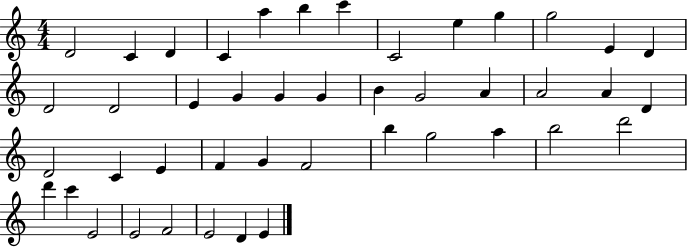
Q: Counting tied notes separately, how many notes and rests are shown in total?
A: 44